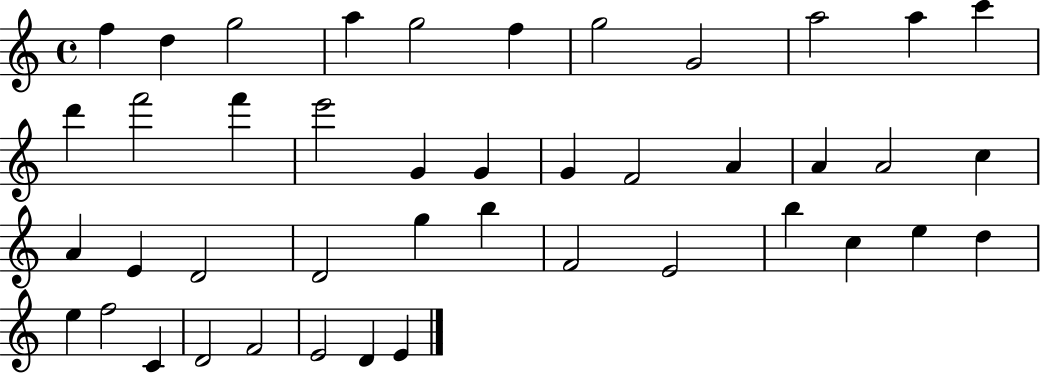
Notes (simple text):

F5/q D5/q G5/h A5/q G5/h F5/q G5/h G4/h A5/h A5/q C6/q D6/q F6/h F6/q E6/h G4/q G4/q G4/q F4/h A4/q A4/q A4/h C5/q A4/q E4/q D4/h D4/h G5/q B5/q F4/h E4/h B5/q C5/q E5/q D5/q E5/q F5/h C4/q D4/h F4/h E4/h D4/q E4/q